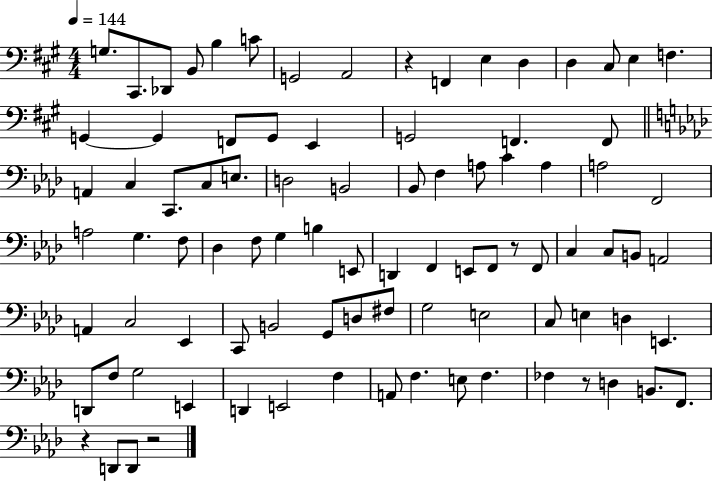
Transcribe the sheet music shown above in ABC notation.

X:1
T:
M:4/4
L:1/8
Q:1/4=144
K:A clef=bass
=G,3/2 C,,3/2 _D,, B,, B,2 =C | =G,,4 A,,4 | z2 =F,,2 E,2 D,2 | D,2 C, E,2 =F,3 |
=G,,2- =G,,2 =F,, =G,, E,,2 | =G,,4 =F,,3 =F,, ||
K:Ab clef=bass
=A,,2 C,2 C,,3/2 C, =E,3/2 | =D,4 =B,,4 | B,, F,2 =A, C2 =A,2 | =A,4 F,,4 |
=A,4 G,3 F, | D,2 F, G,2 =B,2 =E,, | =D,,2 F,,2 =E,, F,, z F,, | C,2 C, =B,, =A,,4 |
=A,,2 C,4 E,,2 | C,, =B,,4 G,, =D, ^F, | G,4 =E,4 | C, =E,2 =D,2 =E,,3 |
=D,, F, G,4 =E,,2 | =D,,2 =E,,4 F,2 | =A,, F,3 =E, F,3 | _F,2 z =D,2 =B,,3/2 =F,,3/2 |
z2 =D,, =D,, z4 |]